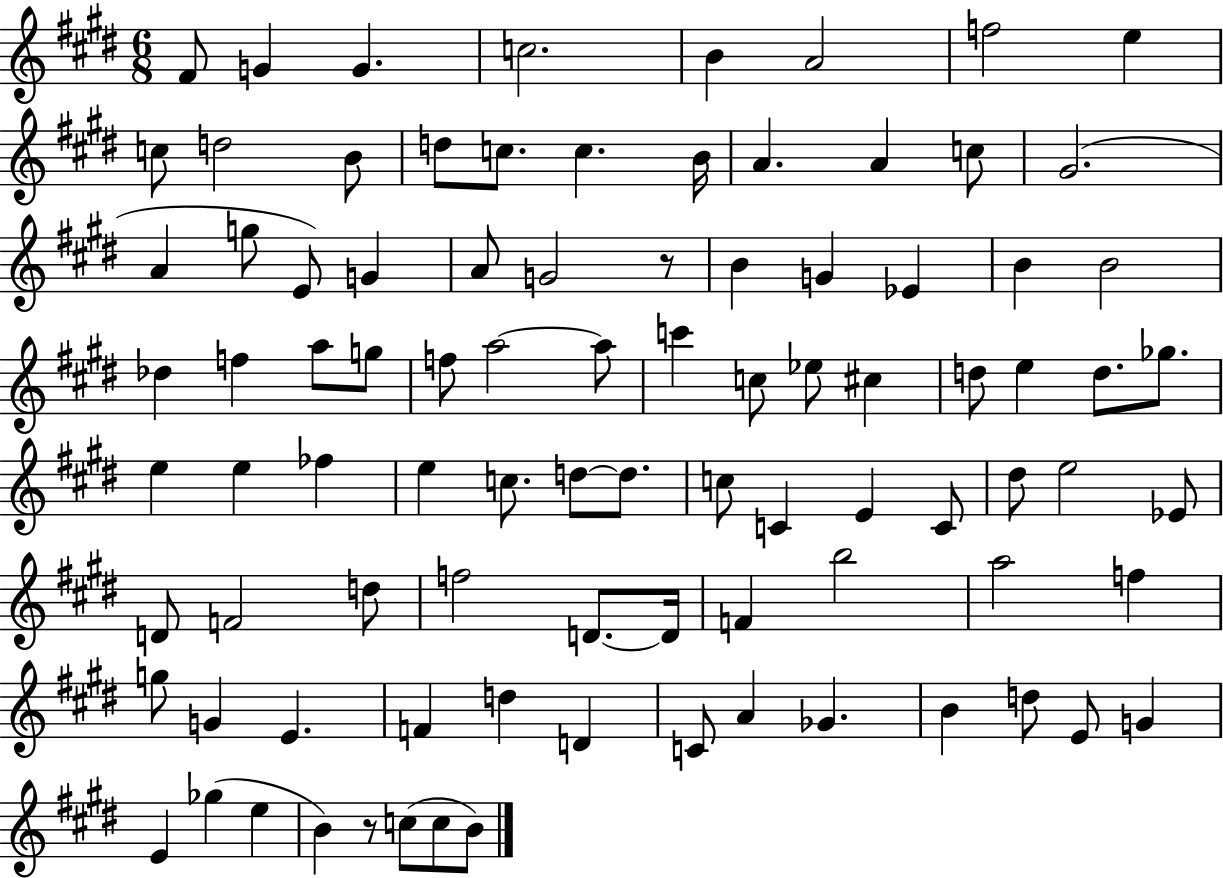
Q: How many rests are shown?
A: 2